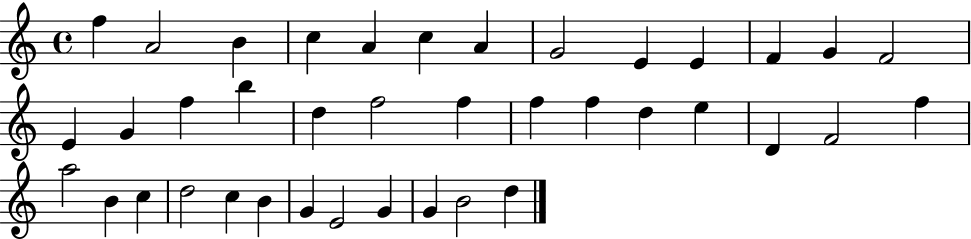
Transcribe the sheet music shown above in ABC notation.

X:1
T:
M:C
L:1/8
K:C
f2 A4 B2 | c2 A2 c2 A2 | G4 E2 E2 | F2 G2 F4 |
E2 G2 f2 b2 | d2 f4 f2 | f2 f2 d2 e2 | D2 F4 f2 |
a4 B2 c2 | d4 c2 B2 | G2 E4 G2 | G2 B4 d2 |]